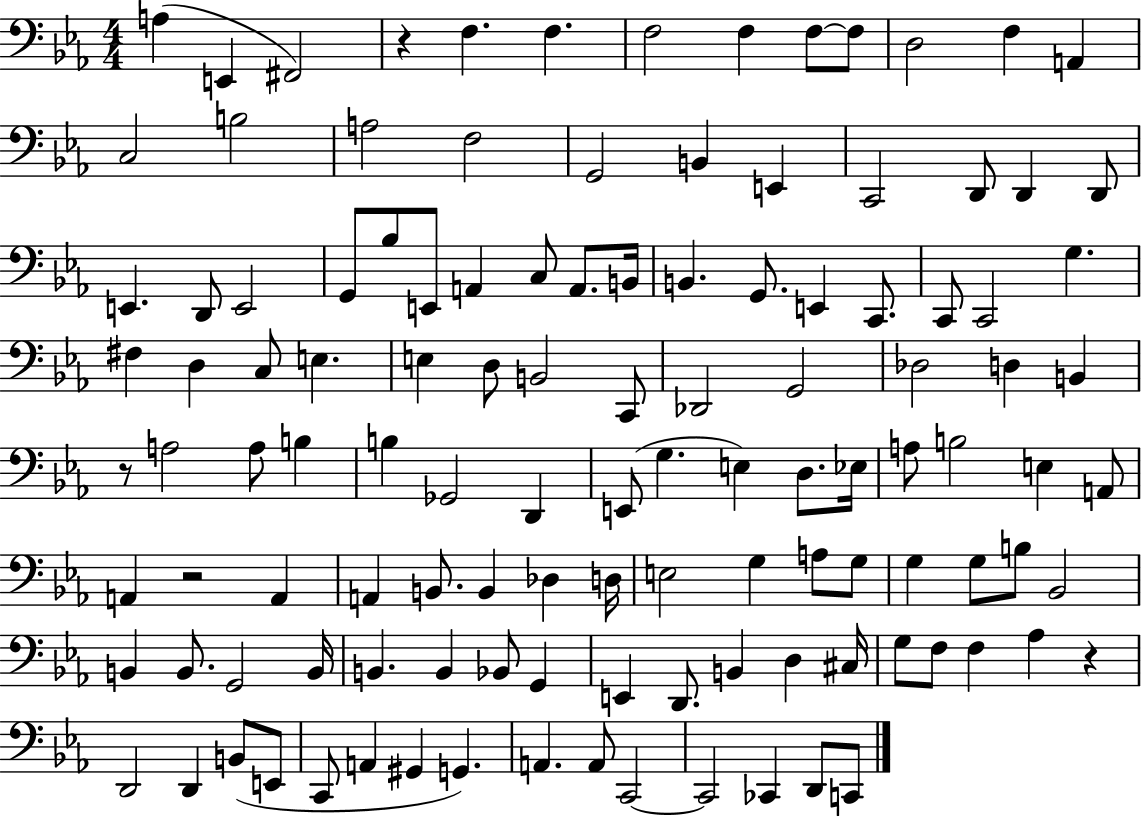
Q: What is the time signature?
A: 4/4